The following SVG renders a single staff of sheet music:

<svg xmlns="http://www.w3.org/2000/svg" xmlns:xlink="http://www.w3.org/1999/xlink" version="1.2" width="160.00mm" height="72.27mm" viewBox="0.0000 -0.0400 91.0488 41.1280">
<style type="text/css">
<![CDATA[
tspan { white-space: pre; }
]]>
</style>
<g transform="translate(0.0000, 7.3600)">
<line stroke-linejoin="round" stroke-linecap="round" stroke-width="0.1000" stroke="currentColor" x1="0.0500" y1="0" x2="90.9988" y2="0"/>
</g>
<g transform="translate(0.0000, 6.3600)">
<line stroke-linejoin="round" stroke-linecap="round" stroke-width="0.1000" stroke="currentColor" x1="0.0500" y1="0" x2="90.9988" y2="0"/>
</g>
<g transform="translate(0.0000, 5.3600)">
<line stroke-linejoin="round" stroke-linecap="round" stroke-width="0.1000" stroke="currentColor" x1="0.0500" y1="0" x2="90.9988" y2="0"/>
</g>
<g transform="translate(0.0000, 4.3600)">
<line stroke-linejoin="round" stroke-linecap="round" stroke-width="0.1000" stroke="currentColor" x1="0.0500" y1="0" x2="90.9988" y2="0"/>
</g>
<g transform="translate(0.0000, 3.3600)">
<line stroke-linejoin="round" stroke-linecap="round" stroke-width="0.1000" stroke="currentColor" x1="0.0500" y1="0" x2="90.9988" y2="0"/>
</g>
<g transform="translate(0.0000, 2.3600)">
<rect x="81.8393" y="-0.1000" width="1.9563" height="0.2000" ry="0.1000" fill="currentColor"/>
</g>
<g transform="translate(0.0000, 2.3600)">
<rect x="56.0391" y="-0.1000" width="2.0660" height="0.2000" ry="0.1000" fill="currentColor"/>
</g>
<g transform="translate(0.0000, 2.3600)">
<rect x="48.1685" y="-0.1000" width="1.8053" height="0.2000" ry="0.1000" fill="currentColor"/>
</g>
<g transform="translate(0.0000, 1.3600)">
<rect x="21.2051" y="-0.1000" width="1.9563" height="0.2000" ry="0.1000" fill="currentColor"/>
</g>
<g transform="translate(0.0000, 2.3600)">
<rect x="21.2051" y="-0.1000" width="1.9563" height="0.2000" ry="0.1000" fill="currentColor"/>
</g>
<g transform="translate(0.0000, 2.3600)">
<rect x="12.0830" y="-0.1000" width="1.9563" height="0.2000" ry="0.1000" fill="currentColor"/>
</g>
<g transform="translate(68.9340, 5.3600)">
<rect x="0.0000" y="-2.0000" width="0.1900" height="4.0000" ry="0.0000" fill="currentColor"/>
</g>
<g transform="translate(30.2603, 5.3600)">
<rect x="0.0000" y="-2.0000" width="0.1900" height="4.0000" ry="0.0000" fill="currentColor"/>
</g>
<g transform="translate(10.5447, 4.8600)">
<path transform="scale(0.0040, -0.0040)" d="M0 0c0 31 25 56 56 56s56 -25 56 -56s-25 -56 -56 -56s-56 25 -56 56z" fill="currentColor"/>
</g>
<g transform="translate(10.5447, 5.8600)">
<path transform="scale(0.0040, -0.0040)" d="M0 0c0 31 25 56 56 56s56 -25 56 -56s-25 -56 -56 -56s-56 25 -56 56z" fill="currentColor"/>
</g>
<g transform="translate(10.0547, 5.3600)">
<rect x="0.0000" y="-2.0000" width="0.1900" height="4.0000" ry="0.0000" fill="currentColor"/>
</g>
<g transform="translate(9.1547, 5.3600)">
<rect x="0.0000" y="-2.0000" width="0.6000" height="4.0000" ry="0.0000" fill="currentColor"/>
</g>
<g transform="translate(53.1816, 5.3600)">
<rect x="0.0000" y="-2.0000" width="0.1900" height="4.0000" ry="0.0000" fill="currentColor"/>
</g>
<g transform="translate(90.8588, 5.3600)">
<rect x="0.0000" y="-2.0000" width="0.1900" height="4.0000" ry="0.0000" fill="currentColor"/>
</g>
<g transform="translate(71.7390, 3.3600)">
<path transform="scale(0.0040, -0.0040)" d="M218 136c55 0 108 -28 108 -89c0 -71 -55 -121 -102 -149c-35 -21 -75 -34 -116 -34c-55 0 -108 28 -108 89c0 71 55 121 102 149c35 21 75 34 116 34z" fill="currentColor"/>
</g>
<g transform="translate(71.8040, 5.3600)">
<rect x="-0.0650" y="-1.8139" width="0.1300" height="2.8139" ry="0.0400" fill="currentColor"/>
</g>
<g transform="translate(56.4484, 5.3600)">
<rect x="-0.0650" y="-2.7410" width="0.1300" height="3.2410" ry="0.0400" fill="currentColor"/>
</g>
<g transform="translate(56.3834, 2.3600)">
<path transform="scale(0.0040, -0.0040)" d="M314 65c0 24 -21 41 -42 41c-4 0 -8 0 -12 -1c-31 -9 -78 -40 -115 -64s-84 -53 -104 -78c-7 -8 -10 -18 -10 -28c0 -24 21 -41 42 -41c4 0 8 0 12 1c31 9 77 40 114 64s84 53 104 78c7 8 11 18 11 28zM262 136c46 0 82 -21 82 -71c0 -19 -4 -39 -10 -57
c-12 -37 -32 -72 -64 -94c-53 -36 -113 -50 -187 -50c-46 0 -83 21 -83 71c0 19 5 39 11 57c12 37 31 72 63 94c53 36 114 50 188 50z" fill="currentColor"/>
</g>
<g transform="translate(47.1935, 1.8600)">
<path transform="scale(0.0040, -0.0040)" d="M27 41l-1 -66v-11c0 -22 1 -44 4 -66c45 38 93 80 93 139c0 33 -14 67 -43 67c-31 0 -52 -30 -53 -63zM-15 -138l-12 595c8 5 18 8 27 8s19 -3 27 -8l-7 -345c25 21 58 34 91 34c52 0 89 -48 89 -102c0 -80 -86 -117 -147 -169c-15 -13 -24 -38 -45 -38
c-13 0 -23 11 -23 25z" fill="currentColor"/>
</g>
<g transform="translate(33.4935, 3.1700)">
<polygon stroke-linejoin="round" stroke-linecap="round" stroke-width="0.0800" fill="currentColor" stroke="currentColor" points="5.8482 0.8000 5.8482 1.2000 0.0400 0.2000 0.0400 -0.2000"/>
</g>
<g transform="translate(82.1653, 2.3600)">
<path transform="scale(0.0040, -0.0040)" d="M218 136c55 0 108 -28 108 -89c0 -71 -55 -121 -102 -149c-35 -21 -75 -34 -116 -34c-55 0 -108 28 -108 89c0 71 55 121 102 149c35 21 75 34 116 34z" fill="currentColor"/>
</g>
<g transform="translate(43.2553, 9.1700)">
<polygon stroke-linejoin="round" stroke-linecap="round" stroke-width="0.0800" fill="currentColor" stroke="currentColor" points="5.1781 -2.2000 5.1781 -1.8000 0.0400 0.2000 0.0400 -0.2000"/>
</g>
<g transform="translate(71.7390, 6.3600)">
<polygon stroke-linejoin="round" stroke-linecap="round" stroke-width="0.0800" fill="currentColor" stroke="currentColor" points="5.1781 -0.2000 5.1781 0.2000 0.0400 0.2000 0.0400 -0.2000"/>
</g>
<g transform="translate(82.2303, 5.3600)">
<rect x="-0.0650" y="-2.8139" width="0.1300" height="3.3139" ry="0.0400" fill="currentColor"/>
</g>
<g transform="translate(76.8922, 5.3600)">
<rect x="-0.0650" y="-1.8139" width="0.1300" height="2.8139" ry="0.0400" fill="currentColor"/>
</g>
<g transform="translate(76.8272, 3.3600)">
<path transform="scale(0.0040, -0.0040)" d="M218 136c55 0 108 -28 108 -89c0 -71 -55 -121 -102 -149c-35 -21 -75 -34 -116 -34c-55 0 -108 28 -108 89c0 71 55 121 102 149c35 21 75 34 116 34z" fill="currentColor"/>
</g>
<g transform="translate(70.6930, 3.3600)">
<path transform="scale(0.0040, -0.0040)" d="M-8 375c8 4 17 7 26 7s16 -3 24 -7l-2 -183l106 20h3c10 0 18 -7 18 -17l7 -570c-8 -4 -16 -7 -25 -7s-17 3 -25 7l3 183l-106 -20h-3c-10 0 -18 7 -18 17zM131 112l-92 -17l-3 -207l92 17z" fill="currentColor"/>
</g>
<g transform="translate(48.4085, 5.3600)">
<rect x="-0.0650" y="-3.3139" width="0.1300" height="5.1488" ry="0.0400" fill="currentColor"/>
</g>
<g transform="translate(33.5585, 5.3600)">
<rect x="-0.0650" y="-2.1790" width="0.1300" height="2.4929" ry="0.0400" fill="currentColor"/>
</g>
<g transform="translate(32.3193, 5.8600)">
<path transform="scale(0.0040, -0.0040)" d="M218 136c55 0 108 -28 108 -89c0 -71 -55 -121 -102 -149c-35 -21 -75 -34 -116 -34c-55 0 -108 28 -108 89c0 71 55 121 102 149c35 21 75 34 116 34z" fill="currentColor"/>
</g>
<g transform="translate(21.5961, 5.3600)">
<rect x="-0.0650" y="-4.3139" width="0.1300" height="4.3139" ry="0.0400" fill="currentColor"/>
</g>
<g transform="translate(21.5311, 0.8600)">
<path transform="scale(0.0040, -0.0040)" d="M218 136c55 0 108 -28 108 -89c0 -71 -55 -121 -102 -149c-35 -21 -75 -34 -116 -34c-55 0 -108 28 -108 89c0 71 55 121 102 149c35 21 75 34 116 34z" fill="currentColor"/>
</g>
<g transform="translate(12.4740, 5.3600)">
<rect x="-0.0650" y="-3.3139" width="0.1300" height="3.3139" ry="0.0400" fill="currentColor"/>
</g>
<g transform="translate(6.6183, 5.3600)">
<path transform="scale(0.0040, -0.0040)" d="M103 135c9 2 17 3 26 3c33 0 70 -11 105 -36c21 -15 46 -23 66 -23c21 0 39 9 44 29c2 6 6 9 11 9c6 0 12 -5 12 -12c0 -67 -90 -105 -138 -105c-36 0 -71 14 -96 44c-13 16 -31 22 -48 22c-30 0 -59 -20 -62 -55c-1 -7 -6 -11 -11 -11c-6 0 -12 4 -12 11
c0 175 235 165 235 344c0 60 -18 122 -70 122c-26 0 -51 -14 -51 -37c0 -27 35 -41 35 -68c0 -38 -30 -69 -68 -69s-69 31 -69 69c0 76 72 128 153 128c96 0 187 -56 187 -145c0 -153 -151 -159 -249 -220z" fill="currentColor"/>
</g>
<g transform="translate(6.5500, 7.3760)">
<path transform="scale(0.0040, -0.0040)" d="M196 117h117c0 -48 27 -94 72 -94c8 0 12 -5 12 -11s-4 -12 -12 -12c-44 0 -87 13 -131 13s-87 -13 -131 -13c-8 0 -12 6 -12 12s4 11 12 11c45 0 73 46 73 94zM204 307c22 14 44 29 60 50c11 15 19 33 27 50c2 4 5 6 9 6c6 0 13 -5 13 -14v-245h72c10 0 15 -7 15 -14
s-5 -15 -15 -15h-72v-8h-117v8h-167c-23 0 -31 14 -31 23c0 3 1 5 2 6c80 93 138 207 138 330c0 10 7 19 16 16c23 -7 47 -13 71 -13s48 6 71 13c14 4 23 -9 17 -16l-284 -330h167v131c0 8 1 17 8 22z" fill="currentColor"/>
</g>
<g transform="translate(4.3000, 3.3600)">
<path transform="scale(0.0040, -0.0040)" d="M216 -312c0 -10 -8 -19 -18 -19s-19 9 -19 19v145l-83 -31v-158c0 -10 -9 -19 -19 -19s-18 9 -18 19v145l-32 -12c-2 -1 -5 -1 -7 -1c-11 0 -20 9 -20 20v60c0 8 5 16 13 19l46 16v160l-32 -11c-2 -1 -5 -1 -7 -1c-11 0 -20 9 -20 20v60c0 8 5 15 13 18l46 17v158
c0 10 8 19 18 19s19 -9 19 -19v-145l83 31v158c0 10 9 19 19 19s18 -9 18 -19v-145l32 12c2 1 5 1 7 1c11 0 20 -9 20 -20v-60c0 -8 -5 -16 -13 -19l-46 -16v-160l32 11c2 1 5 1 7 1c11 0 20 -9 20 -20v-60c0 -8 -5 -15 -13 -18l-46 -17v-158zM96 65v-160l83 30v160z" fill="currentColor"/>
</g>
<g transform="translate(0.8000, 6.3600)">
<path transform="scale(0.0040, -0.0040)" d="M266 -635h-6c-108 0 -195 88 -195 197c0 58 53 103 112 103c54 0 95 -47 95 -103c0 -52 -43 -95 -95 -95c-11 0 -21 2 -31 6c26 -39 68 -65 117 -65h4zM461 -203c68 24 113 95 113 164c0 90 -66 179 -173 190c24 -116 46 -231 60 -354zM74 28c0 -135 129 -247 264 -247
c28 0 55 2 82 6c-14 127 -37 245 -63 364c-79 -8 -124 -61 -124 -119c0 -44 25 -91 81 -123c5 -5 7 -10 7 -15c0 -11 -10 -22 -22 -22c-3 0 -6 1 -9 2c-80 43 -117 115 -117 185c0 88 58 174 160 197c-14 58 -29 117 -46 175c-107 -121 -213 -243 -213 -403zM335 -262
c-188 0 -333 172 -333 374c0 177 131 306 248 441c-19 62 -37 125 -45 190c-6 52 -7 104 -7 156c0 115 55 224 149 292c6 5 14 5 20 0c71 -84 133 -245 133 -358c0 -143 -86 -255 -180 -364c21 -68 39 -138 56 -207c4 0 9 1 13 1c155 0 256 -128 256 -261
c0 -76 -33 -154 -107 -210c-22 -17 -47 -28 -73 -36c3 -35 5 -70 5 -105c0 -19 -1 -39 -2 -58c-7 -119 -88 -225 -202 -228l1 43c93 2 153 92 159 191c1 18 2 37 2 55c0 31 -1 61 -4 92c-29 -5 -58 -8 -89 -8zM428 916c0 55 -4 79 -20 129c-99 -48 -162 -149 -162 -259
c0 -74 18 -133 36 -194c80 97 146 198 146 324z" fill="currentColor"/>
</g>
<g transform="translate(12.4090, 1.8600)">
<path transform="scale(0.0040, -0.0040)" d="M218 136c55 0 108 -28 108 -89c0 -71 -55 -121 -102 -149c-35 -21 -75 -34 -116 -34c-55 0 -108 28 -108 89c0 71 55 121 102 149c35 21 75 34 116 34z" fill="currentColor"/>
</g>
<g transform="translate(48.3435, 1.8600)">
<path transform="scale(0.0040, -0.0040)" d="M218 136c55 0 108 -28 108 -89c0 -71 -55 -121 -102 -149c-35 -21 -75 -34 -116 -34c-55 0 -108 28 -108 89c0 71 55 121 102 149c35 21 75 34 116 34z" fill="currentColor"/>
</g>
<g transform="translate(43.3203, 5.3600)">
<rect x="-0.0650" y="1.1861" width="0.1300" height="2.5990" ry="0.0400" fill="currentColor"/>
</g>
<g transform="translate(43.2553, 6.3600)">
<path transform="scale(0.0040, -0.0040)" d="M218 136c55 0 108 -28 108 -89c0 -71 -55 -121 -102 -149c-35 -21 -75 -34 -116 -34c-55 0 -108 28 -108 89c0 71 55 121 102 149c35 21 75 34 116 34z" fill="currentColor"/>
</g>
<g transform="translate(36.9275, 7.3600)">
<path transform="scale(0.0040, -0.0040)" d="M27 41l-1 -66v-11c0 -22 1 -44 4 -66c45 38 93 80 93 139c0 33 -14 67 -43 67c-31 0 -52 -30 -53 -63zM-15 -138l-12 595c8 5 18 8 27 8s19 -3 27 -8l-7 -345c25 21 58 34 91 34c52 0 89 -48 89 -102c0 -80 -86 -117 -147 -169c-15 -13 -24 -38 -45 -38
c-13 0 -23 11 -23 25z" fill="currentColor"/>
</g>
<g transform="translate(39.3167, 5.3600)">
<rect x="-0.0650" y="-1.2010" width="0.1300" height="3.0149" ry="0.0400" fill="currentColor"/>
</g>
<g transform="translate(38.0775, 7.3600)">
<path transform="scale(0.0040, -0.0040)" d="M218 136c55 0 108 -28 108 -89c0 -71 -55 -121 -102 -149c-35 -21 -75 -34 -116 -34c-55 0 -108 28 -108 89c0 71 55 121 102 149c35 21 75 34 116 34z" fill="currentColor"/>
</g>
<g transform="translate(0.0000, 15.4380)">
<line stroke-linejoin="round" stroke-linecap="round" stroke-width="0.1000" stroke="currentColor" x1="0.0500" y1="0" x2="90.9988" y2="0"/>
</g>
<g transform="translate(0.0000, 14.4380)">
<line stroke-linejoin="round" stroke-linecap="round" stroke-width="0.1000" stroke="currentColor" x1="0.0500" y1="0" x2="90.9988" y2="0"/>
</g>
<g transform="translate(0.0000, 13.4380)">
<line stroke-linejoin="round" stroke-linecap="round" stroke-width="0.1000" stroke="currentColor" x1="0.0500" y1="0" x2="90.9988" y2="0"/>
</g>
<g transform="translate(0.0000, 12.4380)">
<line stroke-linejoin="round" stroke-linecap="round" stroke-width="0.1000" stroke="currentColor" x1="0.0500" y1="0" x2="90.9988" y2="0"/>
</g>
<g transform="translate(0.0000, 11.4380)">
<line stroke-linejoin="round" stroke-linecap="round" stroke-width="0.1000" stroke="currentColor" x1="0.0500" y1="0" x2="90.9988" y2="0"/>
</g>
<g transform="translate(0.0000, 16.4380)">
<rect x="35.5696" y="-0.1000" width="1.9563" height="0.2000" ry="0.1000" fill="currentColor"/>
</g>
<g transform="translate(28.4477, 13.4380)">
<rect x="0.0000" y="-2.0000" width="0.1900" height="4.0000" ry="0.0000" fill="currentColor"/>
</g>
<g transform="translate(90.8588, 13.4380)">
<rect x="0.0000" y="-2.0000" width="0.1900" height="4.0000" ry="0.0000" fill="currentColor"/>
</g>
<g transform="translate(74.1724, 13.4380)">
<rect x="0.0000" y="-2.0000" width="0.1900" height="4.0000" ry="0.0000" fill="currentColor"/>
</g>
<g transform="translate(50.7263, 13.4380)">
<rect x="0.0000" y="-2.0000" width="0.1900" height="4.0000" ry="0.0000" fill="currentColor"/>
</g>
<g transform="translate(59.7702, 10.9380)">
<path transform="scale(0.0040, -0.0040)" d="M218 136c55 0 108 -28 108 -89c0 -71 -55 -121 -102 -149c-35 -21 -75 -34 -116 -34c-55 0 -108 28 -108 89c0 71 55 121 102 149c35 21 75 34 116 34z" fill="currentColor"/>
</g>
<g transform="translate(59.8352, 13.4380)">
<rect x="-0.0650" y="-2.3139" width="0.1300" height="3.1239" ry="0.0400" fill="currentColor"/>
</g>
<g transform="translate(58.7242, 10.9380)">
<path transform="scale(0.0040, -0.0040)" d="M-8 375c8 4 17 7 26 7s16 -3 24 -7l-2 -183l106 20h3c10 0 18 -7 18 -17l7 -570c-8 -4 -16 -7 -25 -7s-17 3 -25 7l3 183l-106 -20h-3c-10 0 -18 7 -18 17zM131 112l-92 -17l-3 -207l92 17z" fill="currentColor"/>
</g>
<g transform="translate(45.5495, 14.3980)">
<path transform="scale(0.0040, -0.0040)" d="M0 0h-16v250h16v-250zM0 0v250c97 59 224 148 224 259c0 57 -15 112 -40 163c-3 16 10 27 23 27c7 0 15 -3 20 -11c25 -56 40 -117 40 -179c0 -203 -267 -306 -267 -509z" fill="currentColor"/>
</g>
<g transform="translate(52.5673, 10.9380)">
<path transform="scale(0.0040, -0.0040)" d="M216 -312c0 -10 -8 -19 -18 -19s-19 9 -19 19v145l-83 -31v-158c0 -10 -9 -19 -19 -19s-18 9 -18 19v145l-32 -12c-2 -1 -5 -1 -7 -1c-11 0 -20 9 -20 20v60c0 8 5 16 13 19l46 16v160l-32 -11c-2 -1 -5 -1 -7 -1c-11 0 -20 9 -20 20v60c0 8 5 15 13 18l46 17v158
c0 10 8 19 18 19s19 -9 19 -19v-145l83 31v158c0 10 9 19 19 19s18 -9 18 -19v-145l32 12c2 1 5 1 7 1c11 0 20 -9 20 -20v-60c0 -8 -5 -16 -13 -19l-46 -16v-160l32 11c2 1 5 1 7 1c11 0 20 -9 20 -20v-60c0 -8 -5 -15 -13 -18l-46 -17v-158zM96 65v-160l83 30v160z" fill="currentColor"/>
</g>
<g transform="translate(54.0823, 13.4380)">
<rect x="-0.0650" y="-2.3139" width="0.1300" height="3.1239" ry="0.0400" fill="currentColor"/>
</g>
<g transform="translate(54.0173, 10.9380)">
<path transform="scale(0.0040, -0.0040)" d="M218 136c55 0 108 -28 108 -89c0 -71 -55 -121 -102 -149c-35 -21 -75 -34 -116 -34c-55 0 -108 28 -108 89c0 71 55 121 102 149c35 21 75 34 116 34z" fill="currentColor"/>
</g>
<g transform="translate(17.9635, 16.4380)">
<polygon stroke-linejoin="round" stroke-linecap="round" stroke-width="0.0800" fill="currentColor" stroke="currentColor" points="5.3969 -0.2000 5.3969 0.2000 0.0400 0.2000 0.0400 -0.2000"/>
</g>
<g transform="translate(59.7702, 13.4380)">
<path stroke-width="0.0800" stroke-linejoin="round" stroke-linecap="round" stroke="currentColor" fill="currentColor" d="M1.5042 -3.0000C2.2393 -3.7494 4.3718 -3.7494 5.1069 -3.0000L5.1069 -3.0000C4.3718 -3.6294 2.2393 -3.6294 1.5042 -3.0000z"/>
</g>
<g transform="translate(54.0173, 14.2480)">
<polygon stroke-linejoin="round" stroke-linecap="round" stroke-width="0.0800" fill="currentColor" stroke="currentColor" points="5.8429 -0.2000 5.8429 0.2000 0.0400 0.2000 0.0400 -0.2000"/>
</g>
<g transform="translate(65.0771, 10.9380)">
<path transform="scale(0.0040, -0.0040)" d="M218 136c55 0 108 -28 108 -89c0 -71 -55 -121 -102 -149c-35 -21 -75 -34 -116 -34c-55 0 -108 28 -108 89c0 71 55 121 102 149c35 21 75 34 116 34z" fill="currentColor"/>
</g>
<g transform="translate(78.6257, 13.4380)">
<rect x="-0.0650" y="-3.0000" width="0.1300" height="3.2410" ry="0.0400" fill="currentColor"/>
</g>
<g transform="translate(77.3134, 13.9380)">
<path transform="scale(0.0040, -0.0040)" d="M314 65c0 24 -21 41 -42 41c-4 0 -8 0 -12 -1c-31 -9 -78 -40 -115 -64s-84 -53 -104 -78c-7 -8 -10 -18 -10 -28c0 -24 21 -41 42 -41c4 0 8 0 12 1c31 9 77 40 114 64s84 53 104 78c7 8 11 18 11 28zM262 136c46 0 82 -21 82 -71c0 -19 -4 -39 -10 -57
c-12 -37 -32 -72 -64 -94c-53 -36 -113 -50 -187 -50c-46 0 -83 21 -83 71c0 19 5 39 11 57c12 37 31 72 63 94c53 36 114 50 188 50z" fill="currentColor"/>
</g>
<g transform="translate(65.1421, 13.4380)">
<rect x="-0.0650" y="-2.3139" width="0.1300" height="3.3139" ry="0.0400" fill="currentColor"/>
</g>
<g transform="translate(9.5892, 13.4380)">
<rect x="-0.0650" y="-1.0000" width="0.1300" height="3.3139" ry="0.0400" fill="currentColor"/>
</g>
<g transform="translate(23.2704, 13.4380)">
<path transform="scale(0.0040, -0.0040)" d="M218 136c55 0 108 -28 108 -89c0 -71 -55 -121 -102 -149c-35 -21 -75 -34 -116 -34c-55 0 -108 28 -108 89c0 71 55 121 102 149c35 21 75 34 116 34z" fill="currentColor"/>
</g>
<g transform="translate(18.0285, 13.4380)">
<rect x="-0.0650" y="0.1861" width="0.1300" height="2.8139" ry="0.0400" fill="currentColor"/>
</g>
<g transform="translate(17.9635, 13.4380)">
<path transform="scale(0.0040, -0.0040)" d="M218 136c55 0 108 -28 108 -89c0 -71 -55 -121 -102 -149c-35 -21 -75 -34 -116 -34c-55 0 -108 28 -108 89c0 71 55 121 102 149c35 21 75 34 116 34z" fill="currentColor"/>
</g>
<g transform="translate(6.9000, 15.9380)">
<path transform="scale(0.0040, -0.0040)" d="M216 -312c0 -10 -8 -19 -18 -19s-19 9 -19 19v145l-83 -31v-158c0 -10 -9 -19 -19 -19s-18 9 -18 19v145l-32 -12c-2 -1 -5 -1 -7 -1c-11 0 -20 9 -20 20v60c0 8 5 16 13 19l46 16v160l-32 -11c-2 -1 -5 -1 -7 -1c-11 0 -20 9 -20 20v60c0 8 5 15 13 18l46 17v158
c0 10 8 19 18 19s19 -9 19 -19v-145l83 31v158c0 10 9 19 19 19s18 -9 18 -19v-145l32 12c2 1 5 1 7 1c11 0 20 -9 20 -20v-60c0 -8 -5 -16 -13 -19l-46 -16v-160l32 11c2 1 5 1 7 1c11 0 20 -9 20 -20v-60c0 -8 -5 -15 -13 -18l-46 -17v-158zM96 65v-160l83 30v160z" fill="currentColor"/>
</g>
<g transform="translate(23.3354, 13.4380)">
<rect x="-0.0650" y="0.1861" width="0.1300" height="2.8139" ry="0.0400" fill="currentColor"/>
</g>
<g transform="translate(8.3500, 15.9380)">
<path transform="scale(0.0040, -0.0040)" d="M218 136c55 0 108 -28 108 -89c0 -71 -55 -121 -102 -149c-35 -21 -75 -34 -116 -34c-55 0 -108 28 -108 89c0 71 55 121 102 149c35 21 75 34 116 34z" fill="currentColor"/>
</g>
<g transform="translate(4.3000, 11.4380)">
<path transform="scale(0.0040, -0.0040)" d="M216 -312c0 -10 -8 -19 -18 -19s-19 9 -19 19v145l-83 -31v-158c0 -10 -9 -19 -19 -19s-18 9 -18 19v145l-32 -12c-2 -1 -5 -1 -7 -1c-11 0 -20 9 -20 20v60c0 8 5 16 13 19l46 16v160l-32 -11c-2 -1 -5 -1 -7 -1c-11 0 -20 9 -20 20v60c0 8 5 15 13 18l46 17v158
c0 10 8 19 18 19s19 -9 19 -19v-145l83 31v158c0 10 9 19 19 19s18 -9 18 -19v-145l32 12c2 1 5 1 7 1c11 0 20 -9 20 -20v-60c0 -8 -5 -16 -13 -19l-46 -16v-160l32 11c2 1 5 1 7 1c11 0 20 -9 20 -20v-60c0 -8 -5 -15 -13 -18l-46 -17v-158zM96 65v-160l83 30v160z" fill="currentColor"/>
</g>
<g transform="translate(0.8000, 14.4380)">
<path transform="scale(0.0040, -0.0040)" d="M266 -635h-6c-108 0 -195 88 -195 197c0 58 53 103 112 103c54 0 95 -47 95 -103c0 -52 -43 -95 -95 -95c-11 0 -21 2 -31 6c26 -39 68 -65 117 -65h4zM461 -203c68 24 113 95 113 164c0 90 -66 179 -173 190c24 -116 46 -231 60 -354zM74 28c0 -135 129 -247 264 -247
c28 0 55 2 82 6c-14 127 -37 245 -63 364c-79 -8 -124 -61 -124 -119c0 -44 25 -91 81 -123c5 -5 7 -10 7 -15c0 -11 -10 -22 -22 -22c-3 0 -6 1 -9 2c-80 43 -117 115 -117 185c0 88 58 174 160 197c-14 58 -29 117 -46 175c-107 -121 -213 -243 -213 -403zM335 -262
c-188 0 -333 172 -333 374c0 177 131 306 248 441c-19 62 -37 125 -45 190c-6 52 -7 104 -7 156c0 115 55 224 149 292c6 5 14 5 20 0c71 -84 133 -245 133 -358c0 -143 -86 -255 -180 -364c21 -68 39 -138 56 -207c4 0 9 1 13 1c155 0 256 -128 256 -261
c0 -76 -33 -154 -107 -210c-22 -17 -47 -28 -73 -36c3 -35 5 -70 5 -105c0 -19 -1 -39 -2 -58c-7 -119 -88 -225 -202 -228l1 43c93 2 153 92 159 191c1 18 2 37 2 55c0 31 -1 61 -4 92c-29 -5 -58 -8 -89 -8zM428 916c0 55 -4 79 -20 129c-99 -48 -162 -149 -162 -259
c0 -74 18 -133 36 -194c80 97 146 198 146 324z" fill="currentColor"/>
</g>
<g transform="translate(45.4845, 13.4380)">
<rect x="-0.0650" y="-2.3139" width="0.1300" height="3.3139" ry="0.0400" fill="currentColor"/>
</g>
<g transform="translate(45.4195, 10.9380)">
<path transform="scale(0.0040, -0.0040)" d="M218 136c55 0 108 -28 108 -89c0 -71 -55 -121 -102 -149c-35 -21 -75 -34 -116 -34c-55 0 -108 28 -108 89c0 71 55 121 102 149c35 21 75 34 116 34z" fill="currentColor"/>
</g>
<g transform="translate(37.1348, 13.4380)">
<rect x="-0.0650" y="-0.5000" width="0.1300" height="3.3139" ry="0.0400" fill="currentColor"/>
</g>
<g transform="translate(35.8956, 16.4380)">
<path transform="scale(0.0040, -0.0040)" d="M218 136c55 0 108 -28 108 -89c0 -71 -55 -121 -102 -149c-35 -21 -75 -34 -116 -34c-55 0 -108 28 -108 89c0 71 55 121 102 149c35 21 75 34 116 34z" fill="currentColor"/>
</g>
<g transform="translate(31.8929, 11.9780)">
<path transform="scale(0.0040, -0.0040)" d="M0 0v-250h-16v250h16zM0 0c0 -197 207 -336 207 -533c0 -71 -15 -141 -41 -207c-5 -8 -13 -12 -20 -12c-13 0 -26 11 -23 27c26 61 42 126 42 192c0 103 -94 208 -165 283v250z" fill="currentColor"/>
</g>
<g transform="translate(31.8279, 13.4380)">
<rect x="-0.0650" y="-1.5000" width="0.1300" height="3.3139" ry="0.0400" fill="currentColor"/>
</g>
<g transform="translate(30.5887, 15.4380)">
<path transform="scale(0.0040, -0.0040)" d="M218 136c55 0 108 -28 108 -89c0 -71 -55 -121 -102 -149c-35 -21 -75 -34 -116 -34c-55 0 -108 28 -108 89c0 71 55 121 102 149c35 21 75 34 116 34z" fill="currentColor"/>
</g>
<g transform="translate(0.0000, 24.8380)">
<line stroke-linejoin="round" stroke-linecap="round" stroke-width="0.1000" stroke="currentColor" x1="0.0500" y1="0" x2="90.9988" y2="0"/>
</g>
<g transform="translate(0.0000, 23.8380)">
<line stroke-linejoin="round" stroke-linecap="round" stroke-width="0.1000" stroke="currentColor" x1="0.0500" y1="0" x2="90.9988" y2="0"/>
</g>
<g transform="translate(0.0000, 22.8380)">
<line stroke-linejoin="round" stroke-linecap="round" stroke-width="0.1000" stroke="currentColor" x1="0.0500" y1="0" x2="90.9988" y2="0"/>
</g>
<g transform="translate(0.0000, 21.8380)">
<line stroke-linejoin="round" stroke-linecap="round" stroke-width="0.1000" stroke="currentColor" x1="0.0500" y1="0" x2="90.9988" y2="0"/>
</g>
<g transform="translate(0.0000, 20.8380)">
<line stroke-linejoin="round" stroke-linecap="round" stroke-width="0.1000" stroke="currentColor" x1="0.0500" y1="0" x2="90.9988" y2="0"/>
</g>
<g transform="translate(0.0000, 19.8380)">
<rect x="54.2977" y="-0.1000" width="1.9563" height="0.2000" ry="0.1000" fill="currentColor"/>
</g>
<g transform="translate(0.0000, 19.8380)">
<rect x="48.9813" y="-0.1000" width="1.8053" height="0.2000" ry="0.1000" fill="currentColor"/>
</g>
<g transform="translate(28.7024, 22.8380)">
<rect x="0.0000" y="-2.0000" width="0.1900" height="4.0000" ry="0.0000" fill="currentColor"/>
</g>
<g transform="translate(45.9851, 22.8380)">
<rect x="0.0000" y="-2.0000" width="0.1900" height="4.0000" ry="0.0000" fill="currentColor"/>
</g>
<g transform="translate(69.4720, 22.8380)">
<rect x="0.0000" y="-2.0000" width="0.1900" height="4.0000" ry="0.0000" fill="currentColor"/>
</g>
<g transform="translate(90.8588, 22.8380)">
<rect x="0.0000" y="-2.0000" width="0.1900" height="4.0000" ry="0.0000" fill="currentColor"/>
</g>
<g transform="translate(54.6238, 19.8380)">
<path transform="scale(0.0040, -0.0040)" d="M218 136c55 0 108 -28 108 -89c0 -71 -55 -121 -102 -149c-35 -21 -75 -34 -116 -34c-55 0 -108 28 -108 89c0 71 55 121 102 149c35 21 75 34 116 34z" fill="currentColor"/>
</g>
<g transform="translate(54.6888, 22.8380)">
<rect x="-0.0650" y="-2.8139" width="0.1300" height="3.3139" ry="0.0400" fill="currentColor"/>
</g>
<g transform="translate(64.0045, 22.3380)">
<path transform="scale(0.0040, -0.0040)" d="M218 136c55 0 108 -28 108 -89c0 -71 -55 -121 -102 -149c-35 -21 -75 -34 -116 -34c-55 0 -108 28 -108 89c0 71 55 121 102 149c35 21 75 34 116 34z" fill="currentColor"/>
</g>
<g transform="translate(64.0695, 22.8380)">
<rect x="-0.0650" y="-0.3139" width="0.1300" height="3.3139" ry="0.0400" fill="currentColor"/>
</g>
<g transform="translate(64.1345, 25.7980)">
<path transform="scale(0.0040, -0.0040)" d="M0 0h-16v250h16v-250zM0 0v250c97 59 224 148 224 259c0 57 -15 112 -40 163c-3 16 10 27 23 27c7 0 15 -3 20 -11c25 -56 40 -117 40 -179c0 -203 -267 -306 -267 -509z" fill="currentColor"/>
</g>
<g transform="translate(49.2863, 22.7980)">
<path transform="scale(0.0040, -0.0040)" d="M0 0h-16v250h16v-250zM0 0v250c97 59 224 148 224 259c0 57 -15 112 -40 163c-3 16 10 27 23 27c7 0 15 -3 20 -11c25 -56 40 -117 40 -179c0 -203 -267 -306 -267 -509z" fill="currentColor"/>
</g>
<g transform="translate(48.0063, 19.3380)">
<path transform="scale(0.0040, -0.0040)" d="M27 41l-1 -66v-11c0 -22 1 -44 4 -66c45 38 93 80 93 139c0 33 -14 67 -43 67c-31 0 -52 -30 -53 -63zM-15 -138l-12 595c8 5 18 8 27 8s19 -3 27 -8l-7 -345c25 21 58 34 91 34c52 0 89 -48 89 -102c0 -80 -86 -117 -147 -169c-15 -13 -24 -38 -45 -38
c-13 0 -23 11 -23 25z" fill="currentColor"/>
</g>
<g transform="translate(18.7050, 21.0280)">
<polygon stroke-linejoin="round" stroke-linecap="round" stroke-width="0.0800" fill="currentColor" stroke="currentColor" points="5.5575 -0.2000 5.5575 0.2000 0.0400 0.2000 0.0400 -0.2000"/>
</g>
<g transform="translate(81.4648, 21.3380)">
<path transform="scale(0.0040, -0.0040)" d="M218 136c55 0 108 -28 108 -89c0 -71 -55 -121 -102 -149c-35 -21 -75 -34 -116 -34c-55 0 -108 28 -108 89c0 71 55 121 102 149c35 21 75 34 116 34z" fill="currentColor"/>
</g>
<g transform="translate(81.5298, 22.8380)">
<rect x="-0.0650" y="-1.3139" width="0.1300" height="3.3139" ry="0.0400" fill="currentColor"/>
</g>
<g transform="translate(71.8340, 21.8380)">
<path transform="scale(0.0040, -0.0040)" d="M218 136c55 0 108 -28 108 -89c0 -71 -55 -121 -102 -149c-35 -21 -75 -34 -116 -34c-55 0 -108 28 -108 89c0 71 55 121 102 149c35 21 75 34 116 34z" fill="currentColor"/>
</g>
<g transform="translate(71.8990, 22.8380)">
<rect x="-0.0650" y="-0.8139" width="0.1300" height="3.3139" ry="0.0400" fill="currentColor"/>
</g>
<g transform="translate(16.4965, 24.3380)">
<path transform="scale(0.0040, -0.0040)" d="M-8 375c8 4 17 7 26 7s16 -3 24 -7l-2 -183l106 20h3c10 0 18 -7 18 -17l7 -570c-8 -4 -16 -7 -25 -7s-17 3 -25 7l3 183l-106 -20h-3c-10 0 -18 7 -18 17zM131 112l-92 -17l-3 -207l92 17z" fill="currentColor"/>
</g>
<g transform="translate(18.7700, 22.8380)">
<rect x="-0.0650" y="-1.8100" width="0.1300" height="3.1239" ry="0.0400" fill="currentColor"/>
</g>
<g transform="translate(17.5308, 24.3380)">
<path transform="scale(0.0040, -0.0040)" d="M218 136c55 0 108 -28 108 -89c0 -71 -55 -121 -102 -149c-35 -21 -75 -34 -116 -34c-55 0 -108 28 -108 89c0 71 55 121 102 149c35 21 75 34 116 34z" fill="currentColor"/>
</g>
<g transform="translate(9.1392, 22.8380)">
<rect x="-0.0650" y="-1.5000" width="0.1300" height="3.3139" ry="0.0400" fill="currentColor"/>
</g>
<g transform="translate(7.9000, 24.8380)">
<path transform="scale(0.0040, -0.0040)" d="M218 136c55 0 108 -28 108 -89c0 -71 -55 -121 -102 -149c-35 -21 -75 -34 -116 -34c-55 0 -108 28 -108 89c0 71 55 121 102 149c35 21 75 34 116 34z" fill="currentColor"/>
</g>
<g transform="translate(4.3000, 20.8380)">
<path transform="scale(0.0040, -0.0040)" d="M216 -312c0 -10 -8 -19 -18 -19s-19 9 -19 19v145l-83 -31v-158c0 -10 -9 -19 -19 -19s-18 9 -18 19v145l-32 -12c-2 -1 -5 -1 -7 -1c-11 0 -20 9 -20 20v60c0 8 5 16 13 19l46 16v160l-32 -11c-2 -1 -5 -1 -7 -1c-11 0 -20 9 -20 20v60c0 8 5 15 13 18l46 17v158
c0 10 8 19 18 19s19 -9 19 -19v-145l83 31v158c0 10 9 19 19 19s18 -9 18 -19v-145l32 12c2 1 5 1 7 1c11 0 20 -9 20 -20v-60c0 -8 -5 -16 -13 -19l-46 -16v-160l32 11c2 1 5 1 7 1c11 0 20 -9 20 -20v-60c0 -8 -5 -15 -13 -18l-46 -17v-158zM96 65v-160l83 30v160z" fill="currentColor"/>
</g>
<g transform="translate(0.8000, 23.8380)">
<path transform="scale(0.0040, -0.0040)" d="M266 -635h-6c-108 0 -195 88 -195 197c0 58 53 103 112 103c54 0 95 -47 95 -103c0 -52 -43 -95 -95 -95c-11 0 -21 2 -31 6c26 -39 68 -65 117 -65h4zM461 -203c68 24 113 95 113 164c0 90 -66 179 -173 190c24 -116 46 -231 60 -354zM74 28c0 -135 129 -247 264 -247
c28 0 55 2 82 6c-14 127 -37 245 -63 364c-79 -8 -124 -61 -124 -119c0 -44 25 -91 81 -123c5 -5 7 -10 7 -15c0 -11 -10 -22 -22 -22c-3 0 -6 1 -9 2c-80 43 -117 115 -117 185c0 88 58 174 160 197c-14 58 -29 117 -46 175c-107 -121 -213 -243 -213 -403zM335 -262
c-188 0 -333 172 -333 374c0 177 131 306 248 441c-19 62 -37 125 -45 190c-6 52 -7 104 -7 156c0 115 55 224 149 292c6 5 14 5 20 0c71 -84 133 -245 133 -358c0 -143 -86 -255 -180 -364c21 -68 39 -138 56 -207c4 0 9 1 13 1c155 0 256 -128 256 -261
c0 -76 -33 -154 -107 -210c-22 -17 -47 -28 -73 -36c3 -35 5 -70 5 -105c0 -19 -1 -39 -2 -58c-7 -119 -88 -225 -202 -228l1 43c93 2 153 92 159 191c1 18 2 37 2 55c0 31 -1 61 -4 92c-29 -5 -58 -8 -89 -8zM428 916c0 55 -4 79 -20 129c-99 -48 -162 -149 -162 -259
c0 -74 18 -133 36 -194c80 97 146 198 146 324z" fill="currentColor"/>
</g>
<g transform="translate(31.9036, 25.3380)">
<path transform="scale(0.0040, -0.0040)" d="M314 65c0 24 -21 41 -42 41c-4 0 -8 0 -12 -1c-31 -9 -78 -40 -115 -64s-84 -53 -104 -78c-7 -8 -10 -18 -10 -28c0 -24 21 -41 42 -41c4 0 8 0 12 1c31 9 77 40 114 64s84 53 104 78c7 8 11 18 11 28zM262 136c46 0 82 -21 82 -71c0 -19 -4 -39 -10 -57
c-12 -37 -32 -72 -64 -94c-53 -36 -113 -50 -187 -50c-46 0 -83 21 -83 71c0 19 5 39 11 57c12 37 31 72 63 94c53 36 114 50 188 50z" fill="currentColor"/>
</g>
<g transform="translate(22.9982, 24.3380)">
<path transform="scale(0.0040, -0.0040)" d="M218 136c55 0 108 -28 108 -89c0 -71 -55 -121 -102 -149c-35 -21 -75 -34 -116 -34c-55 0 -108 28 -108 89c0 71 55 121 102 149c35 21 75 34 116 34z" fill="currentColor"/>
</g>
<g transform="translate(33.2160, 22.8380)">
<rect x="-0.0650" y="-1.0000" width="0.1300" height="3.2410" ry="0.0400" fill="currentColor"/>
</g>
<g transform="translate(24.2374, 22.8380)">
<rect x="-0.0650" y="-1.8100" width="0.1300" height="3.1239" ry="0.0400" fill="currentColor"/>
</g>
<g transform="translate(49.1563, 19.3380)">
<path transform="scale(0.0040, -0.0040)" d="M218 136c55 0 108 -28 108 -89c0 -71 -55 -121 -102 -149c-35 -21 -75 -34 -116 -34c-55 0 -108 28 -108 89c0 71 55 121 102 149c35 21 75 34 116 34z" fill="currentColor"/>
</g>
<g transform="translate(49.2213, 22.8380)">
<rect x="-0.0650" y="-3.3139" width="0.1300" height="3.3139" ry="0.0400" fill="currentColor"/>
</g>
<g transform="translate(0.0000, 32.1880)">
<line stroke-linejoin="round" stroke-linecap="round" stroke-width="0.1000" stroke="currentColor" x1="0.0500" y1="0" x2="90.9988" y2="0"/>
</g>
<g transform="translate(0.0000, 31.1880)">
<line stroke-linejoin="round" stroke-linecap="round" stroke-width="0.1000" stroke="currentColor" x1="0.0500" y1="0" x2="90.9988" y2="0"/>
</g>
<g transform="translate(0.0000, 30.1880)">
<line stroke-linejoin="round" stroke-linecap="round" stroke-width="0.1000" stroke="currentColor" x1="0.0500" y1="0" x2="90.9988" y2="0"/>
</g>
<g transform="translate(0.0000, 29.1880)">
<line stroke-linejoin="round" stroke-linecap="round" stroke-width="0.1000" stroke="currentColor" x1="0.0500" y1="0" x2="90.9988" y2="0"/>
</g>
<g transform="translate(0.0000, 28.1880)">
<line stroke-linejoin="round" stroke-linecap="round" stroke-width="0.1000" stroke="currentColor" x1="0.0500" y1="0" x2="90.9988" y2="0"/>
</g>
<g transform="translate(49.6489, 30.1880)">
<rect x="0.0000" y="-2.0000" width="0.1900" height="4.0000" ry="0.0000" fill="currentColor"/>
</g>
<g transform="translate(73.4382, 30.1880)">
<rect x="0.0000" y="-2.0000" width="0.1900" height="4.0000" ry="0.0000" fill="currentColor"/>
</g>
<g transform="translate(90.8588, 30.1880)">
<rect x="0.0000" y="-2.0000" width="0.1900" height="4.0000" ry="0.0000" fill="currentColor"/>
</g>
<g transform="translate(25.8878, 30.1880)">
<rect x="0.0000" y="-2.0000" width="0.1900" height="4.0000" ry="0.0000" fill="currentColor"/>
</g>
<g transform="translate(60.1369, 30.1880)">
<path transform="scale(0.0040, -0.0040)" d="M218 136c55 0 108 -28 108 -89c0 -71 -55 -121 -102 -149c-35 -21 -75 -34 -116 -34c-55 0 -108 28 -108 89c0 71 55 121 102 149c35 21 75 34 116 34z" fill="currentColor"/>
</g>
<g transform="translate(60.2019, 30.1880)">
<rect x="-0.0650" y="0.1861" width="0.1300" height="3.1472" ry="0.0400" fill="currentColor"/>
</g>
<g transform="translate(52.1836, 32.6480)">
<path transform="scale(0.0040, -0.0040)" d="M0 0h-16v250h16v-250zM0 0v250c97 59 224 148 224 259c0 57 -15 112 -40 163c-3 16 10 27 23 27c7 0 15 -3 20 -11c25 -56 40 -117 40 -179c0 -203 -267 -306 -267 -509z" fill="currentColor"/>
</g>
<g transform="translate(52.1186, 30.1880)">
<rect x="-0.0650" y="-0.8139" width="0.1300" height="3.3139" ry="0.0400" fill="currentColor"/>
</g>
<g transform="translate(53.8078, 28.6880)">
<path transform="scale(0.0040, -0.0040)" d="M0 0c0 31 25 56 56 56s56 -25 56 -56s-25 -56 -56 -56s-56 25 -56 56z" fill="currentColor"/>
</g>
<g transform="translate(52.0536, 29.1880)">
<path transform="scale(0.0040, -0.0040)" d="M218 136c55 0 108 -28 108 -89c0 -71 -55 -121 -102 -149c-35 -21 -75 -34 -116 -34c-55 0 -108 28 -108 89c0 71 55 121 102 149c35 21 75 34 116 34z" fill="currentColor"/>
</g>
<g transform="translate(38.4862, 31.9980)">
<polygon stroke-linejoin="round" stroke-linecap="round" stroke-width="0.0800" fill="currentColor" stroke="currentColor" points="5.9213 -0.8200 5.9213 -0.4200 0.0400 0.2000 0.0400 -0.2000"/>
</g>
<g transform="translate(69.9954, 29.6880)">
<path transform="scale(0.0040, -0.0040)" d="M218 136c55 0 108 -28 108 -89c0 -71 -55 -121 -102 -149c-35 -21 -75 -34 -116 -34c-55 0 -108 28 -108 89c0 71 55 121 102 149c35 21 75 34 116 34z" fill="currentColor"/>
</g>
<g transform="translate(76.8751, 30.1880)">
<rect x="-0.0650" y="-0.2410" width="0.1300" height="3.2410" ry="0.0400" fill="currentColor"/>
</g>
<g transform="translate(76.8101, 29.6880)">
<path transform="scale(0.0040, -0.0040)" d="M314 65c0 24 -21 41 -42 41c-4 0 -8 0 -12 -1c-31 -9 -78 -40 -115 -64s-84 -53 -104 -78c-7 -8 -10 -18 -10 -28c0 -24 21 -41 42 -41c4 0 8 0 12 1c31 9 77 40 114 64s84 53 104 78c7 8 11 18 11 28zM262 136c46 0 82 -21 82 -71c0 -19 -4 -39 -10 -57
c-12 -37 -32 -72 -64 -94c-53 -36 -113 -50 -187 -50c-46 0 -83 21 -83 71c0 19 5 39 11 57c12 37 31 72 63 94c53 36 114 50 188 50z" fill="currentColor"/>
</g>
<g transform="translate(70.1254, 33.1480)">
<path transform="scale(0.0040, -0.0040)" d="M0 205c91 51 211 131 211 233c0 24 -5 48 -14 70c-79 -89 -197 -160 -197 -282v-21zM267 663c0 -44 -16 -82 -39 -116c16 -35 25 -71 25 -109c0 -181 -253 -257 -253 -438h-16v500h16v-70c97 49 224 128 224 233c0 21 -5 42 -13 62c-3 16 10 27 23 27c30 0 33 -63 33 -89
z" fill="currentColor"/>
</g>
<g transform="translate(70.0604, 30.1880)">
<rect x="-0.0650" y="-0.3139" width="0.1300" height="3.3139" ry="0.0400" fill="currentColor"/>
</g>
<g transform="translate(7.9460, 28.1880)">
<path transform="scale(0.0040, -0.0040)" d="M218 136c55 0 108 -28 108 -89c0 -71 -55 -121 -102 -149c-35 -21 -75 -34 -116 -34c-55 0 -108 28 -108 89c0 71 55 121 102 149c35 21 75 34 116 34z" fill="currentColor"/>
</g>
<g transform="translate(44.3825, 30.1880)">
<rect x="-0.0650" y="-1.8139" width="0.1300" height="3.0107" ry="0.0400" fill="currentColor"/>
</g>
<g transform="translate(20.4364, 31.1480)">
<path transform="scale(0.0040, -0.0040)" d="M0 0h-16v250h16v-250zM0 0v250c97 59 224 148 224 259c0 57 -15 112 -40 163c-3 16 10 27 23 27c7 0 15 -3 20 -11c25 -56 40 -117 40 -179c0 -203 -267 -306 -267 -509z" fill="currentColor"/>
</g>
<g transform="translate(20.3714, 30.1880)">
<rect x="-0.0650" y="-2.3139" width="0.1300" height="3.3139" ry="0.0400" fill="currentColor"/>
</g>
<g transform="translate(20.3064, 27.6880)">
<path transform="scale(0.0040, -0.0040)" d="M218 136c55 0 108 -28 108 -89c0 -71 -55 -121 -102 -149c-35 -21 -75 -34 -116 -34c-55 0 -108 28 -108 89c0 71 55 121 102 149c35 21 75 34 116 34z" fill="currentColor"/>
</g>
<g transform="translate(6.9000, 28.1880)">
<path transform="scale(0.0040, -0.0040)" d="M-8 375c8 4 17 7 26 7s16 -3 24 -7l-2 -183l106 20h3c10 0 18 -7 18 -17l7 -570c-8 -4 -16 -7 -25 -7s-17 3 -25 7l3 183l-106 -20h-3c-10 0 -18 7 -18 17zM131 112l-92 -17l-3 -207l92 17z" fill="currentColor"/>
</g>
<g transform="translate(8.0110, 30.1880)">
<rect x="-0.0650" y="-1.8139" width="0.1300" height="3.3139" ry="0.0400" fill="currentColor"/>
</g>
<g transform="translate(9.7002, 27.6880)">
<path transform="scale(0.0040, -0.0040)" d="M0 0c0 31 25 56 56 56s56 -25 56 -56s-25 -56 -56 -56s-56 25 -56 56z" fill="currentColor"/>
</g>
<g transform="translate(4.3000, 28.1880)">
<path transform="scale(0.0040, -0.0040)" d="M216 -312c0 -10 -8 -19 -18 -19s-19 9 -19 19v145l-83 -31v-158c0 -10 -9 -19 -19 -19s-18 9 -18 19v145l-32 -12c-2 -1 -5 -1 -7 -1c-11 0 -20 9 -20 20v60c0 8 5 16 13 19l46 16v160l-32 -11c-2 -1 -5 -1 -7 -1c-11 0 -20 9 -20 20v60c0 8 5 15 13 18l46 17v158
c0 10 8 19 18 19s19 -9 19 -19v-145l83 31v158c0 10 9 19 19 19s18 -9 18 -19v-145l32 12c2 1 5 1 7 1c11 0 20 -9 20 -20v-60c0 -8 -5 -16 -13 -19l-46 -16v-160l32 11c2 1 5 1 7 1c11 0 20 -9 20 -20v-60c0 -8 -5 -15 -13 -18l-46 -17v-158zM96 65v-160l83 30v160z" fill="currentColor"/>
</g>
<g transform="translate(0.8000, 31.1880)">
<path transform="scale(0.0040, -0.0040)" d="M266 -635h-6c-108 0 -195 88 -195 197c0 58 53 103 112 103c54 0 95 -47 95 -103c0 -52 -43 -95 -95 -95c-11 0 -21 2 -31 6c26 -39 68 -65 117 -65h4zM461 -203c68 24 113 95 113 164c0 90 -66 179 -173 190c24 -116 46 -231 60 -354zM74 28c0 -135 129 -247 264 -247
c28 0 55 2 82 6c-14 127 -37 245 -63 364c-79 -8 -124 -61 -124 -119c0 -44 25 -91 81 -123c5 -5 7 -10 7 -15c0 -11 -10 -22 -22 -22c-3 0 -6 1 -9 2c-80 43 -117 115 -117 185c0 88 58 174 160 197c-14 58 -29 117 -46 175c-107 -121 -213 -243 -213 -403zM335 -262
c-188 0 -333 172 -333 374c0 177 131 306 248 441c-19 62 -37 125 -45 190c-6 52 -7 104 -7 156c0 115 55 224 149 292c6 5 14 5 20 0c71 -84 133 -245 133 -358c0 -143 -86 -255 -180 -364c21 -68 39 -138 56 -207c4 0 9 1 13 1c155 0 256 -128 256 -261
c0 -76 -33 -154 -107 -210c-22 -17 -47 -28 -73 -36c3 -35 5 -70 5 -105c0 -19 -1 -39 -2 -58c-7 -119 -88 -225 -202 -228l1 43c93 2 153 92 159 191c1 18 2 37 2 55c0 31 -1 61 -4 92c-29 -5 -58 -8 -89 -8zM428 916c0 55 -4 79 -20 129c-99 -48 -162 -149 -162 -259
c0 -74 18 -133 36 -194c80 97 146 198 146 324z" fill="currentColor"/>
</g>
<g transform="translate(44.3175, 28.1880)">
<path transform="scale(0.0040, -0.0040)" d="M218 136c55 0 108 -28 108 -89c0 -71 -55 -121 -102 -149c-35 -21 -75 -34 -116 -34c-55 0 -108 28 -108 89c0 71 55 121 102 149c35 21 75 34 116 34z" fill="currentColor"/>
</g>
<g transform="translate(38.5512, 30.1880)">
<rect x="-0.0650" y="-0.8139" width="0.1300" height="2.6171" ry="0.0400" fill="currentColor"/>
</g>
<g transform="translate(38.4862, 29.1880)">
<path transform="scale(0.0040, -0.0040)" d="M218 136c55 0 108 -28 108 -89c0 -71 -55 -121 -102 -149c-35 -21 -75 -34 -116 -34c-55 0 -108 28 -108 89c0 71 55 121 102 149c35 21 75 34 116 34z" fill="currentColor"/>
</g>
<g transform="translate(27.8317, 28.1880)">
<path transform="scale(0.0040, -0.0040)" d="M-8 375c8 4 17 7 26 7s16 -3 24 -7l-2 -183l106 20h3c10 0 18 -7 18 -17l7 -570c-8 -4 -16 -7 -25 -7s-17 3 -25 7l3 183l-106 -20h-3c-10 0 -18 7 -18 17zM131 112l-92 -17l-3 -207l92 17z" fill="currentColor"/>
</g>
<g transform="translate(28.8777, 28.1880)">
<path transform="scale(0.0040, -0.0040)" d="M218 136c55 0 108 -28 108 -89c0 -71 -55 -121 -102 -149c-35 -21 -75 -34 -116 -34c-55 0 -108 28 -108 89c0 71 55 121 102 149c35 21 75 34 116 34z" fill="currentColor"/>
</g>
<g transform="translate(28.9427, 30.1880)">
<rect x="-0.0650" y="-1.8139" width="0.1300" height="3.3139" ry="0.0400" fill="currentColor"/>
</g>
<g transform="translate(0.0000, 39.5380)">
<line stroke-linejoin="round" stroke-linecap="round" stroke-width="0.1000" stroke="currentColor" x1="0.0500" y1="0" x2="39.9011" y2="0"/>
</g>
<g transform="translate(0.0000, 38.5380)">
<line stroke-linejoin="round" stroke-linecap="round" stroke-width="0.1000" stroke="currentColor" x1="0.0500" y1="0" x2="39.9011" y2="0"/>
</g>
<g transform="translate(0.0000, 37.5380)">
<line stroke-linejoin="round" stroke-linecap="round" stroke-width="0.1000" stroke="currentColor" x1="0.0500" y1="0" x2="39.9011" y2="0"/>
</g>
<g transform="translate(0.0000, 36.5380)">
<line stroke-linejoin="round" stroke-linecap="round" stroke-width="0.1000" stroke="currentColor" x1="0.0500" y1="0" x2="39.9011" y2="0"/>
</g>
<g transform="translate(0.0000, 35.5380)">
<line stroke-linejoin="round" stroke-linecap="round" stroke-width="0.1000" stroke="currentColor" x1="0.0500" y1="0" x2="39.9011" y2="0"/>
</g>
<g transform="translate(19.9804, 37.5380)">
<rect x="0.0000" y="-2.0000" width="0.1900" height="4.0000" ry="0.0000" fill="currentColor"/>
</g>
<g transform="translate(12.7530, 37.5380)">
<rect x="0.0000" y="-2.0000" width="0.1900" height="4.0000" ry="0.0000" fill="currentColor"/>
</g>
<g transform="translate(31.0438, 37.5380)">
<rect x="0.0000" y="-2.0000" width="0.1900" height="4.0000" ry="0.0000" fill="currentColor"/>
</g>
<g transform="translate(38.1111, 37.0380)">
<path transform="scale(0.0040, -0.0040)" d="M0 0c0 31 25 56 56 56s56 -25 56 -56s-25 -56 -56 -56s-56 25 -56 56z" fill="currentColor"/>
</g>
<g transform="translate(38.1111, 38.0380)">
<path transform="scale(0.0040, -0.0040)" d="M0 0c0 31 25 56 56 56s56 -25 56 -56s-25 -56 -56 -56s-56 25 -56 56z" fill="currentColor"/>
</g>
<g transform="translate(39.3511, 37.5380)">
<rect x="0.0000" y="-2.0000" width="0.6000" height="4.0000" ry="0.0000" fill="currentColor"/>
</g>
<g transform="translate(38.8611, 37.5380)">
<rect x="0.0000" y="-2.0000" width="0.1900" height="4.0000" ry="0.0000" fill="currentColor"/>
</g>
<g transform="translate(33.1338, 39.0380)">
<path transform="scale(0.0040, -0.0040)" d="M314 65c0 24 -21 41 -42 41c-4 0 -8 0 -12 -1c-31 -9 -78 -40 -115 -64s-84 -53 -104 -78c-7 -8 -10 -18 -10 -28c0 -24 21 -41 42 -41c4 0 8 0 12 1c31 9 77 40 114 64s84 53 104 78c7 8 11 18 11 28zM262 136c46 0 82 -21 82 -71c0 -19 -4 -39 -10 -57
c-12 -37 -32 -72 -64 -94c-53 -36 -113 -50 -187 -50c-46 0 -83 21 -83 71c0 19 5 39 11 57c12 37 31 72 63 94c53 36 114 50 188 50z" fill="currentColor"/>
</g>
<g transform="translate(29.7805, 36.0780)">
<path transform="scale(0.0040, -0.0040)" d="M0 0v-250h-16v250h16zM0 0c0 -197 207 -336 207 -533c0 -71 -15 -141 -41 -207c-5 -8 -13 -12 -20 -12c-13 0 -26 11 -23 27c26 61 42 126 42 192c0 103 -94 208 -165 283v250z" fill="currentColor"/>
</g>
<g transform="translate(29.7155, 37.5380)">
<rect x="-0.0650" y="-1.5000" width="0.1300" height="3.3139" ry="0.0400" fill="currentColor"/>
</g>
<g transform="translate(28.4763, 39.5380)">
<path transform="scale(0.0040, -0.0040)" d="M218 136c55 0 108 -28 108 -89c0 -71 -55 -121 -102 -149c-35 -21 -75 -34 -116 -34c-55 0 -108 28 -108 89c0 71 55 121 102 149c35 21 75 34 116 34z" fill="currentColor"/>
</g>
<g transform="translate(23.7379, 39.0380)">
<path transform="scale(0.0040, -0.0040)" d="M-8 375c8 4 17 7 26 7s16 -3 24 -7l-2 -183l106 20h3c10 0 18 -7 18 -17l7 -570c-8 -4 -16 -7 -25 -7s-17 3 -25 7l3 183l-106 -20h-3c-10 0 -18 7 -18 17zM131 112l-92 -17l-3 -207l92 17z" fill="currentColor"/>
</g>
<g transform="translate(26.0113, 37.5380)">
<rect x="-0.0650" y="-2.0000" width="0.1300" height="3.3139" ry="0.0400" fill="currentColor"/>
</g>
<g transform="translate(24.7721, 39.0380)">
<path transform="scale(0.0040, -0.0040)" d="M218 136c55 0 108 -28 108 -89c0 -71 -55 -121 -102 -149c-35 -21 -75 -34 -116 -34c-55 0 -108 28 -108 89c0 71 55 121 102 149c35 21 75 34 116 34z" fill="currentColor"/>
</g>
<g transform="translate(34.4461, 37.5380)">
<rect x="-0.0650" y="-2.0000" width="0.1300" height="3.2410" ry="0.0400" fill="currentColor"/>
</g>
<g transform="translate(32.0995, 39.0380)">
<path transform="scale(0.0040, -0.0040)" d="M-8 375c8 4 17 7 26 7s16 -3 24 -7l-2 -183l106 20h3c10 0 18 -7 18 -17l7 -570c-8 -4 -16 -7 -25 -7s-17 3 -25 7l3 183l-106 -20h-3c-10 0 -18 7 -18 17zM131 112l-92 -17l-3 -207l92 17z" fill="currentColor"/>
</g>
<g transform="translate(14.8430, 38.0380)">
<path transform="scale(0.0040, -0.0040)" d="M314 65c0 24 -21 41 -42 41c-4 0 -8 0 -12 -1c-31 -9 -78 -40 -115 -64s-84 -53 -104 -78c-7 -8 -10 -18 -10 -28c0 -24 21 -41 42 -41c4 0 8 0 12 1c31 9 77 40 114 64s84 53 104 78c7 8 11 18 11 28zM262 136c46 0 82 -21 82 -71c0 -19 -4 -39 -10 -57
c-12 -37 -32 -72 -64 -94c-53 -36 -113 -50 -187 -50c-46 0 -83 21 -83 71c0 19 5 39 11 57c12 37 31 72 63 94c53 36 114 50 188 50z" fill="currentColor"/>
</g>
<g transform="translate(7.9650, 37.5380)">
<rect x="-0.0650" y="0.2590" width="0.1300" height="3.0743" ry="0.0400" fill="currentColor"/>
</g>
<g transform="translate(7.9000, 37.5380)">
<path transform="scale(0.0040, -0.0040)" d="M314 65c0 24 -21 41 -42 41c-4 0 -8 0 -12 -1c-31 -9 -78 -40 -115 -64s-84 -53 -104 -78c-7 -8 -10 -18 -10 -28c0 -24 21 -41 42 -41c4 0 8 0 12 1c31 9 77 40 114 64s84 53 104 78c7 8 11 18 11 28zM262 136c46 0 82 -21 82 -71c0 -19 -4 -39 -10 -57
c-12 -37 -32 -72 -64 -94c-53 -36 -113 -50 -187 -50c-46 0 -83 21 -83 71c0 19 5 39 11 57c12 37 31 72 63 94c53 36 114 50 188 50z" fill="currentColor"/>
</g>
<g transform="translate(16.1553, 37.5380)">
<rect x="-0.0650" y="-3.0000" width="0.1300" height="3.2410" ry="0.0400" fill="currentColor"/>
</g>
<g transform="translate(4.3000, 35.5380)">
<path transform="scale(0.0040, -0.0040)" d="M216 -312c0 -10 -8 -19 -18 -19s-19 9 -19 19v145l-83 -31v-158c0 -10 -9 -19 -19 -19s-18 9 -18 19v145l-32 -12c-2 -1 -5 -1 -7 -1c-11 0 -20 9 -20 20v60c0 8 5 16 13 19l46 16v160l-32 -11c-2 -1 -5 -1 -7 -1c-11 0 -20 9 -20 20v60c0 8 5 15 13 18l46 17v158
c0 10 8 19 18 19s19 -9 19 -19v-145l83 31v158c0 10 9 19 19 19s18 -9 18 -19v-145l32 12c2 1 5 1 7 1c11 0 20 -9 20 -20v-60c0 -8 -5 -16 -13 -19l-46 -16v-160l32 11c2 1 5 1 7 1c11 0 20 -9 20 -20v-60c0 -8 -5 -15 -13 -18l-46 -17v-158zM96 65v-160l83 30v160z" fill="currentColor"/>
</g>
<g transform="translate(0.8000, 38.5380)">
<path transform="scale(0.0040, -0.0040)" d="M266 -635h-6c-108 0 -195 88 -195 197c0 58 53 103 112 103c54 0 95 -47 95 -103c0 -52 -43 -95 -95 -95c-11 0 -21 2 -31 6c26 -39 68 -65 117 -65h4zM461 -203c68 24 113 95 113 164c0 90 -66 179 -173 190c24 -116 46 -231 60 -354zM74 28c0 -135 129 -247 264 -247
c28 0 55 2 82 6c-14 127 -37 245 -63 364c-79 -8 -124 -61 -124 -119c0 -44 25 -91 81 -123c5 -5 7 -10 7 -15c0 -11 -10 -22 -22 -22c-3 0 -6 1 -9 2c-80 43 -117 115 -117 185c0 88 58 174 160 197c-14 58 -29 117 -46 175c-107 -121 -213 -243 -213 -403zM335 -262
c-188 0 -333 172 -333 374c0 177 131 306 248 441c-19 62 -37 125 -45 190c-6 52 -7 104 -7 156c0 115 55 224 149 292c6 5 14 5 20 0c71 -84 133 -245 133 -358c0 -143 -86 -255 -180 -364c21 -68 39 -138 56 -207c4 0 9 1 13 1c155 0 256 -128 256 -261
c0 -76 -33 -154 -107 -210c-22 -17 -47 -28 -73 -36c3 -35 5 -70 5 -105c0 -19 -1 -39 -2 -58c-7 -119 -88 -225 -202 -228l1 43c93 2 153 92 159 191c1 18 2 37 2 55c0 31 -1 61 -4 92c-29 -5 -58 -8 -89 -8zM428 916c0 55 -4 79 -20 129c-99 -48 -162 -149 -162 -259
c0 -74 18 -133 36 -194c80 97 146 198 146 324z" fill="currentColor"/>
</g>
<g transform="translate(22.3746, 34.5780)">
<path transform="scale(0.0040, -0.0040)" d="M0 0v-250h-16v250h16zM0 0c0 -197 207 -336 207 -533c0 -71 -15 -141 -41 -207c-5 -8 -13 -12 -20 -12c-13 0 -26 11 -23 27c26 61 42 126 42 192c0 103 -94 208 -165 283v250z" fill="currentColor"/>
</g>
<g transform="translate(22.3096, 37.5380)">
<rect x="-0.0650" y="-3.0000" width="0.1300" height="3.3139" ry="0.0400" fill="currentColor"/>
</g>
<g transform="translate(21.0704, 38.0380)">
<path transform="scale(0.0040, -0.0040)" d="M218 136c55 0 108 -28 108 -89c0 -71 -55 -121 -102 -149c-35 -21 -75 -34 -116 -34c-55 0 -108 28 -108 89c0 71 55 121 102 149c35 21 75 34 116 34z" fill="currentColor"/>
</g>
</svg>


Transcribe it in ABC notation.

X:1
T:
M:2/4
L:1/8
K:G
|: b2 d'2 | A _E G _b | a4 | =f =f a2 |
^D2 B B | E C2 g | ^g =g- =g2 | A4 |
E2 =F =F | D4 | _b a2 c | d2 e2 |
=f3 g | =f2 d =f | d3/2 B2 c/2 | c4 |
B4 | A4 | A =F2 E | =F4 :|